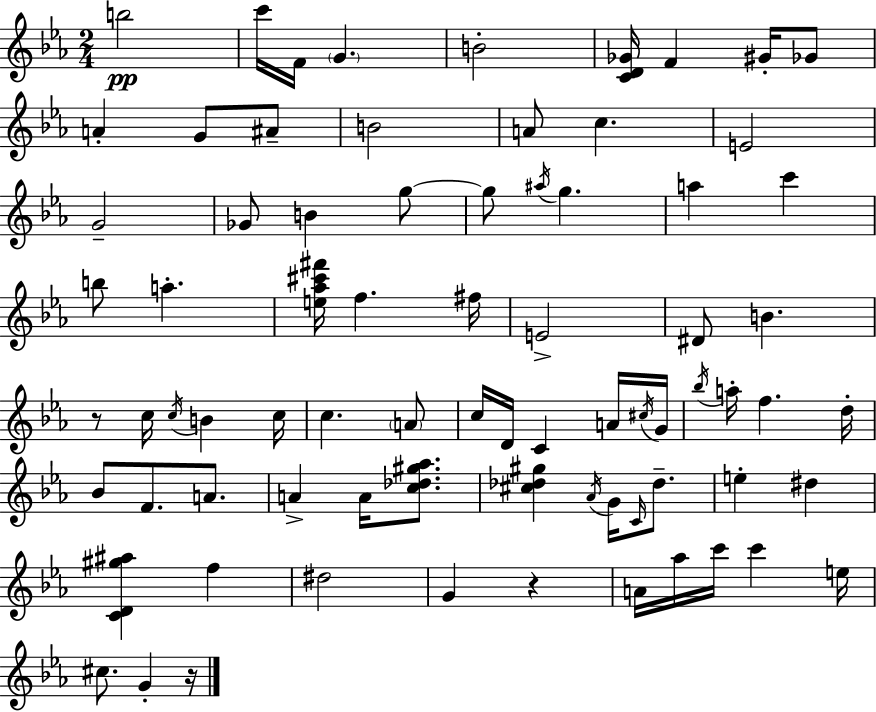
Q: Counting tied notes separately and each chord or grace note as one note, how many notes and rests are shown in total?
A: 76